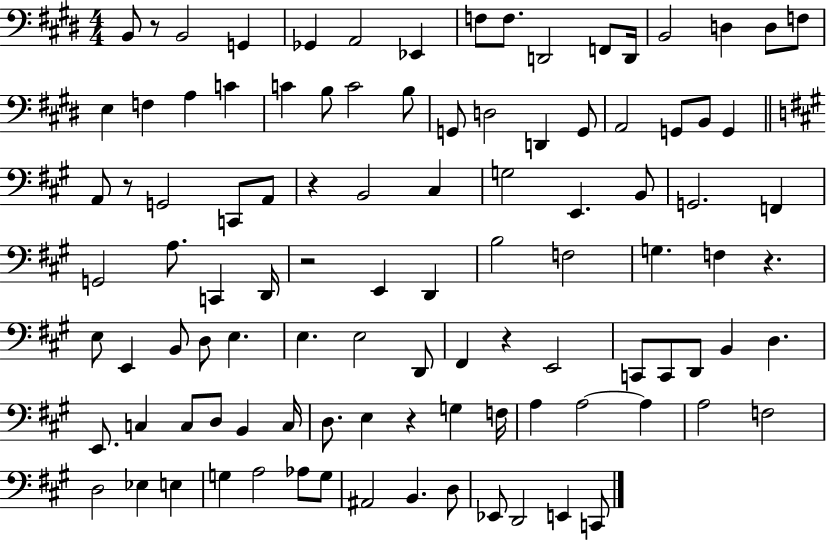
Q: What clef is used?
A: bass